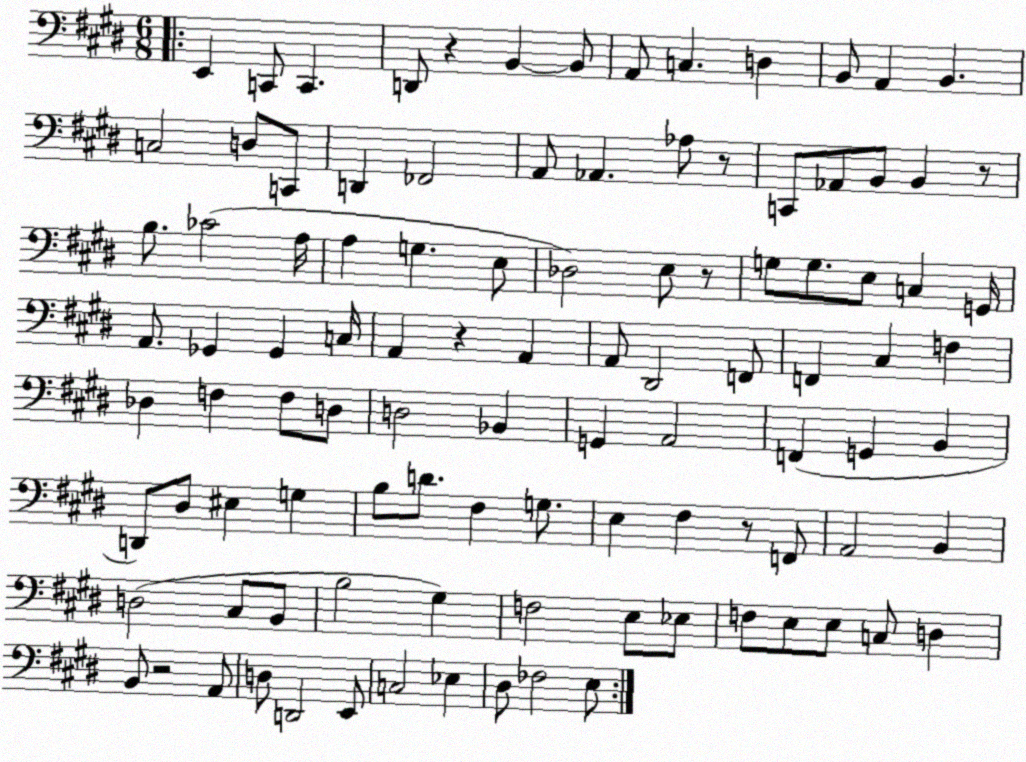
X:1
T:
M:6/8
L:1/8
K:E clef=bass
|: E,,2 =C,, =C,,3 | =D,, z2 B,,2- B,, | A,, =C,3 =D,2 | B,, A,,2 B,,3 |
=C,4 =D, =C,, | =D,,2 _F,,4 | A,, _A,,3 _A, z | =C,, _A,, B,, B,,2 z |
B,3/2 (_C4 A,/2 | A,2 =G,3 E, | _D,4) E, z | =G, =G,3/2 E, =C,2 =G,,/2 |
A,,3/2 _G,,2 _G,,2 =C,/2 | A,,2 z2 A,,2 | A,, D,,4 =F,, | =F,,2 C,2 =F,2 |
_D,2 =F,2 =F, =D, | =D,4 _B,,2 | =G,,2 A,,4 | (=F,,2 =G,,2 B,,2 |
=D,,) ^D, ^E,2 =G,2 | B, =D3/2 F,2 =G,3/2 | E,2 F,2 z =F,, | A,,4 B,,2 |
(=D,4 C, B,, | B,4 G,2) | =F,4 E, _E, | =F, E, E, =C, =D,2 |
B,, z4 A,, | =D, =D,,4 E,, | =C,4 _E,2 | D, _F,4 E, :|